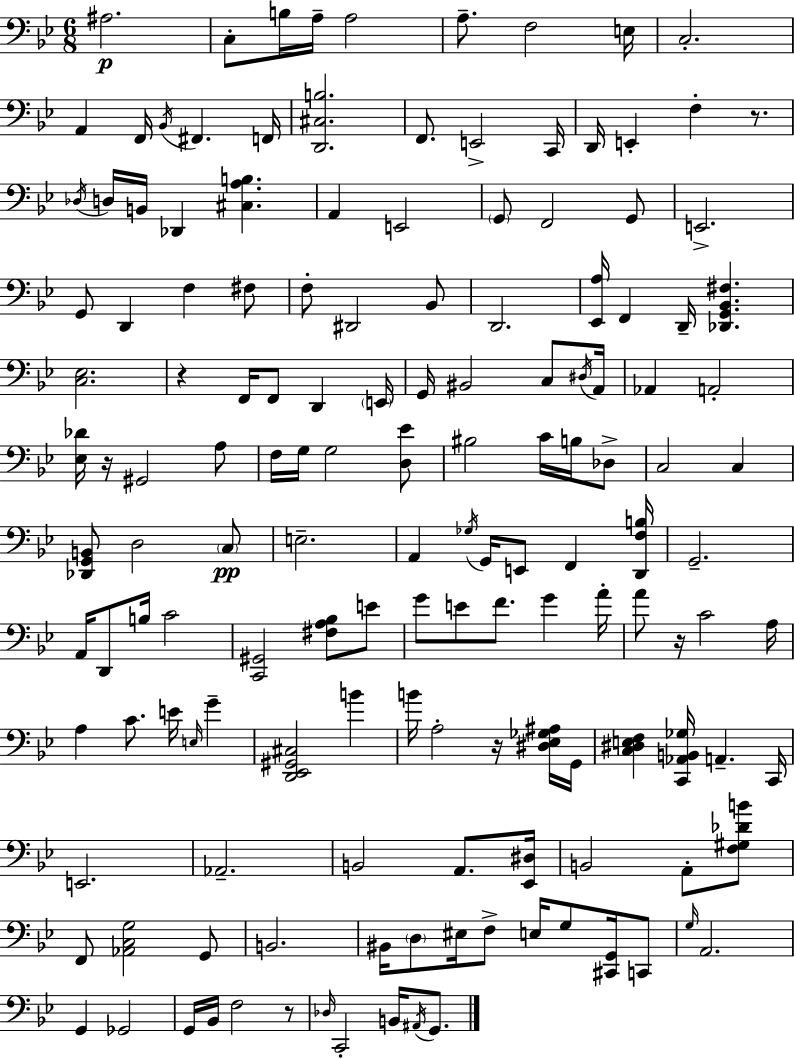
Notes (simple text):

A#3/h. C3/e B3/s A3/s A3/h A3/e. F3/h E3/s C3/h. A2/q F2/s {Bb2/s} F#2/q. F2/s [D2,C#3,B3]/h. F2/e. E2/h C2/s D2/s E2/q F3/q R/e. {Db3/s} D3/s B2/s Db2/q [C#3,A3,B3]/q. A2/q E2/h G2/e F2/h G2/e E2/h. G2/e D2/q F3/q F#3/e F3/e D#2/h Bb2/e D2/h. [Eb2,A3]/s F2/q D2/s [Db2,G2,Bb2,F#3]/q. [C3,Eb3]/h. R/q F2/s F2/e D2/q E2/s G2/s B#2/h C3/e {D#3/s} A2/s Ab2/q A2/h [Eb3,Db4]/s R/s G#2/h A3/e F3/s G3/s G3/h [D3,Eb4]/e B#3/h C4/s B3/s Db3/e C3/h C3/q [Db2,G2,B2]/e D3/h C3/e E3/h. A2/q {Gb3/s} G2/s E2/e F2/q [D2,F3,B3]/s G2/h. A2/s D2/e B3/s C4/h [C2,G#2]/h [F#3,A3,Bb3]/e E4/e G4/e E4/e F4/e. G4/q A4/s A4/e R/s C4/h A3/s A3/q C4/e. E4/s {E3/s} G4/q [D2,Eb2,G#2,C#3]/h B4/q B4/s A3/h R/s [D#3,Eb3,Gb3,A#3]/s G2/s [C3,D#3,E3,F3]/q [C2,Ab2,B2,Gb3]/s A2/q. C2/s E2/h. Ab2/h. B2/h A2/e. [Eb2,D#3]/s B2/h A2/e [F3,G#3,Db4,B4]/e F2/e [Ab2,C3,G3]/h G2/e B2/h. B#2/s D3/e E#3/s F3/e E3/s G3/e [C#2,G2]/s C2/e {G3/s} A2/h. G2/q Gb2/h G2/s Bb2/s F3/h R/e {Db3/s} C2/h B2/s {A#2/s} G2/e.